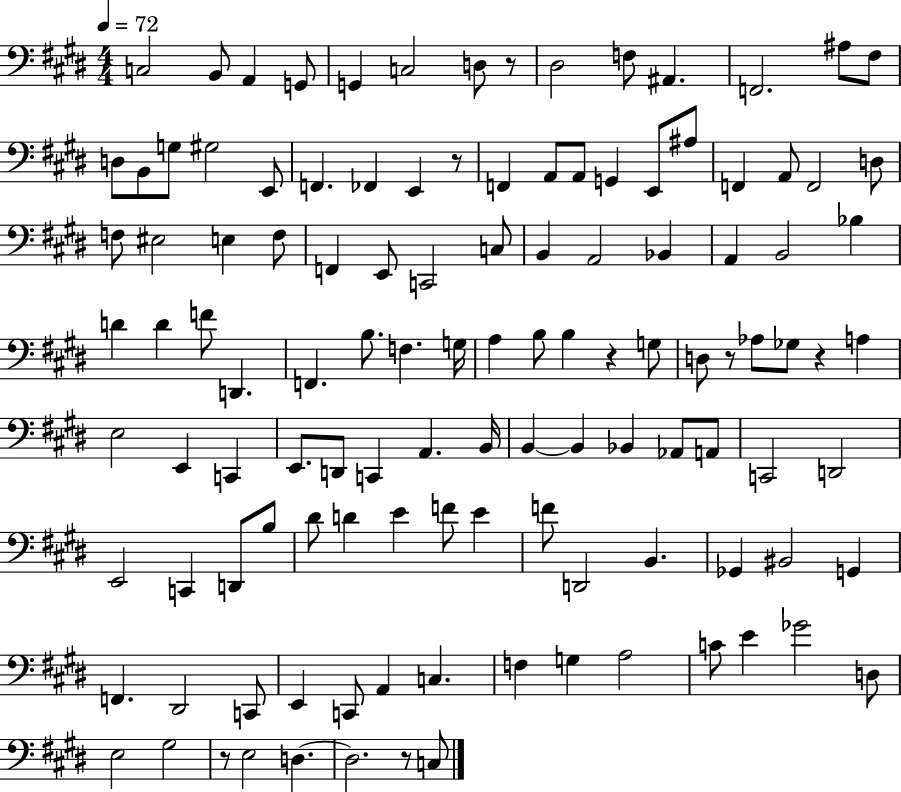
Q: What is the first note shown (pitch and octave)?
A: C3